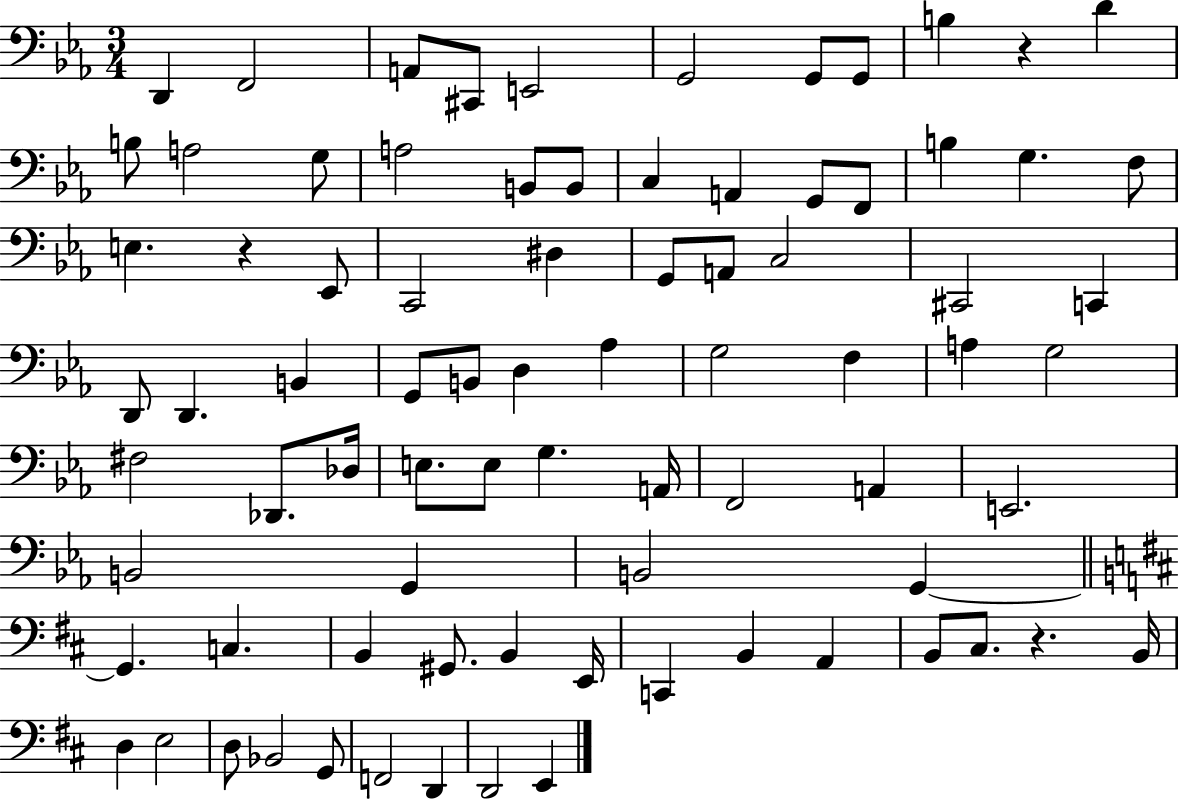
D2/q F2/h A2/e C#2/e E2/h G2/h G2/e G2/e B3/q R/q D4/q B3/e A3/h G3/e A3/h B2/e B2/e C3/q A2/q G2/e F2/e B3/q G3/q. F3/e E3/q. R/q Eb2/e C2/h D#3/q G2/e A2/e C3/h C#2/h C2/q D2/e D2/q. B2/q G2/e B2/e D3/q Ab3/q G3/h F3/q A3/q G3/h F#3/h Db2/e. Db3/s E3/e. E3/e G3/q. A2/s F2/h A2/q E2/h. B2/h G2/q B2/h G2/q G2/q. C3/q. B2/q G#2/e. B2/q E2/s C2/q B2/q A2/q B2/e C#3/e. R/q. B2/s D3/q E3/h D3/e Bb2/h G2/e F2/h D2/q D2/h E2/q